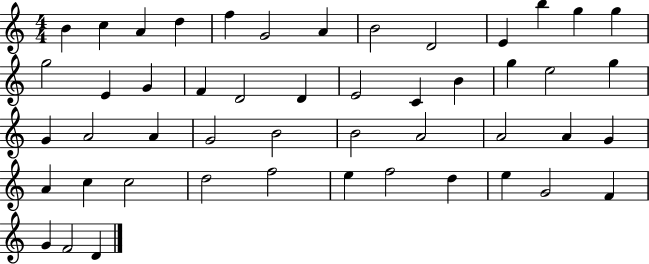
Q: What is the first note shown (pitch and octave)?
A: B4